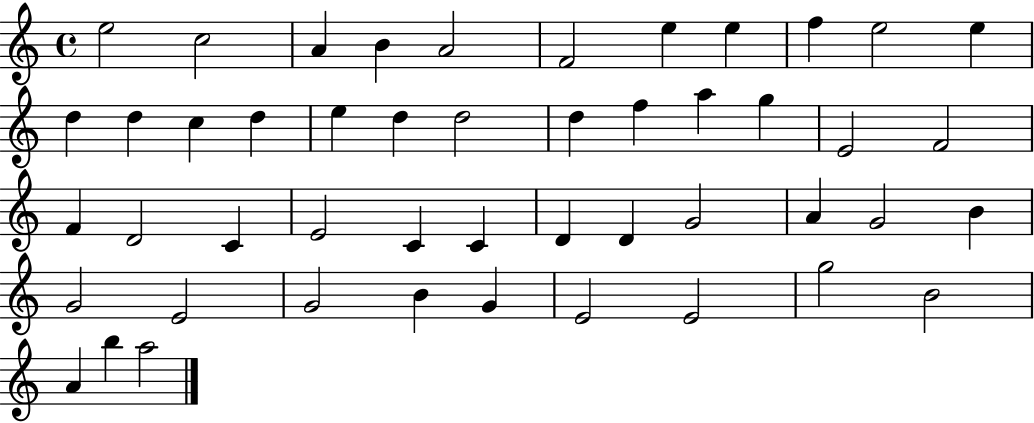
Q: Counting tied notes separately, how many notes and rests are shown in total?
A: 48